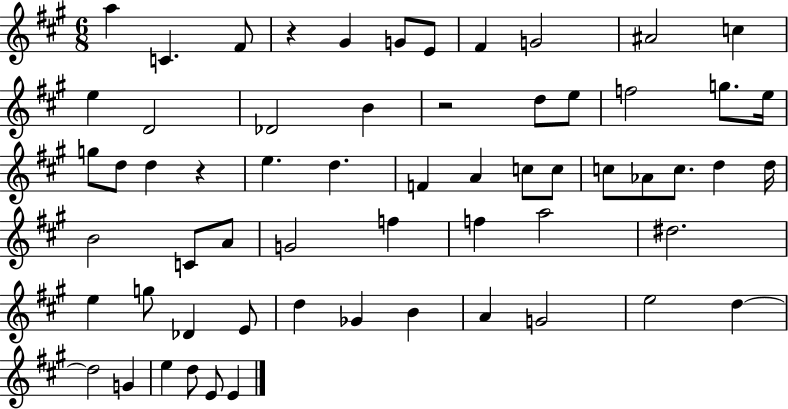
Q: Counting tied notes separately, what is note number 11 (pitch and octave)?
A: E5